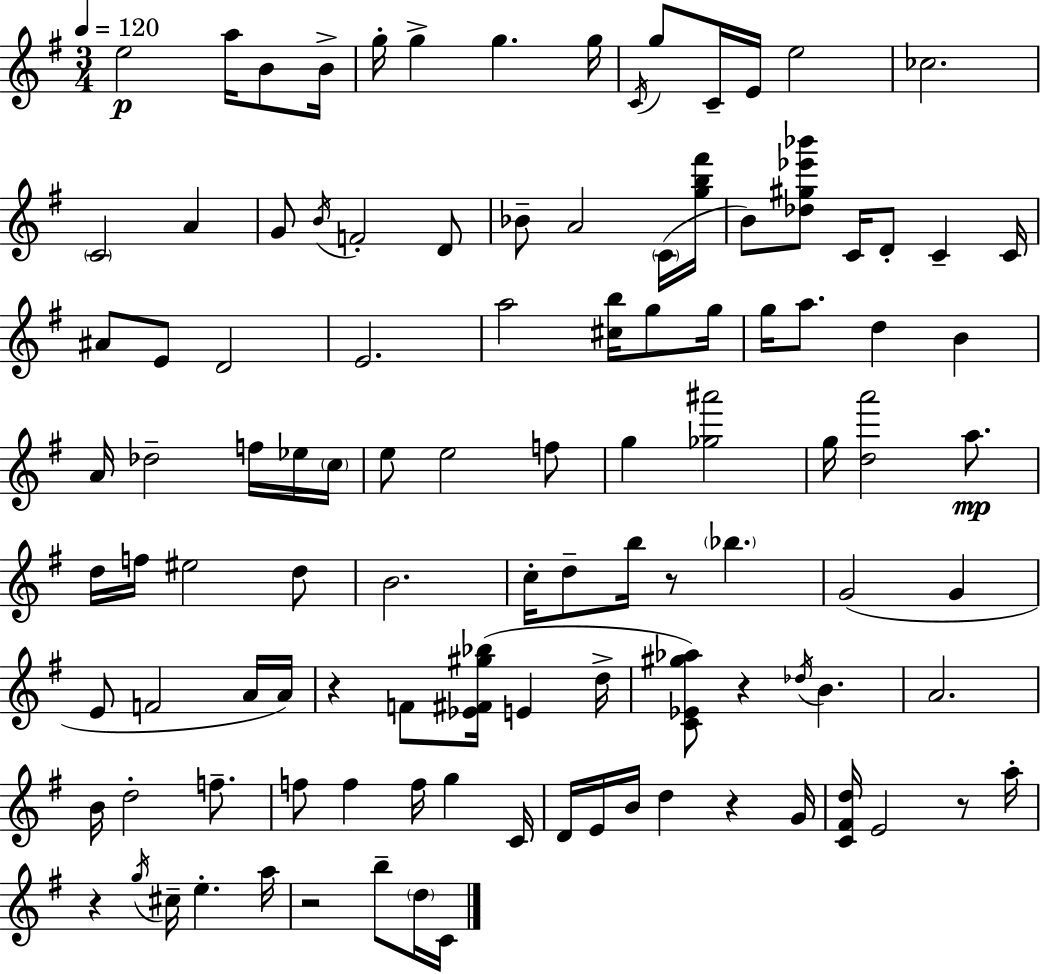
X:1
T:
M:3/4
L:1/8
Q:1/4=120
K:G
!p!e4 a/2 B !accent!B/2 | .g/2 !accent!g2 g3 g/2 | {/C/2} g !tenuto!C/2 E/2 e4 | _c6 |
C4 A2 | G {/B/2} .=F4 D | !tenuto!_B A4 (C/2 [g=bf']/2 | B) [_d^g_e'_b'] C/2 .=D !tenuto!C2 C/2 |
^A E D4 | E6 | a4 [^cb]/2 g g/2 | g/2 a3/2 d2 B2 |
A/2 !tenuto!_d4 =f/2 _e/2 c/2 | e e4 =f | g2 [_g^a']4 | g/2 [da']4 !mp!a3/2 |
d/2 =f/2 ^e4 d | B6 | .c/2 !tenuto!d b/2 z _b3 | (G4 G2 |
E =F4 A/2 A/2) | z2 =F ([_E^F^g_b]/2 =E2 !accent!d/2 | [C_E^g_a]) z2 {/_d/2} B3 | A6 |
B/2 .d4 !tenuto!=f3/2 | =f =f2 =f/2 g2 C/2 | D/2 E/2 B/2 d2 z2 G/2 | [CFd]/2 E4 z .a/2 |
z2 {/g/2} !tenuto!^c/2 .e3 a/2 | z4 !tenuto!b d/2 C/2 |]